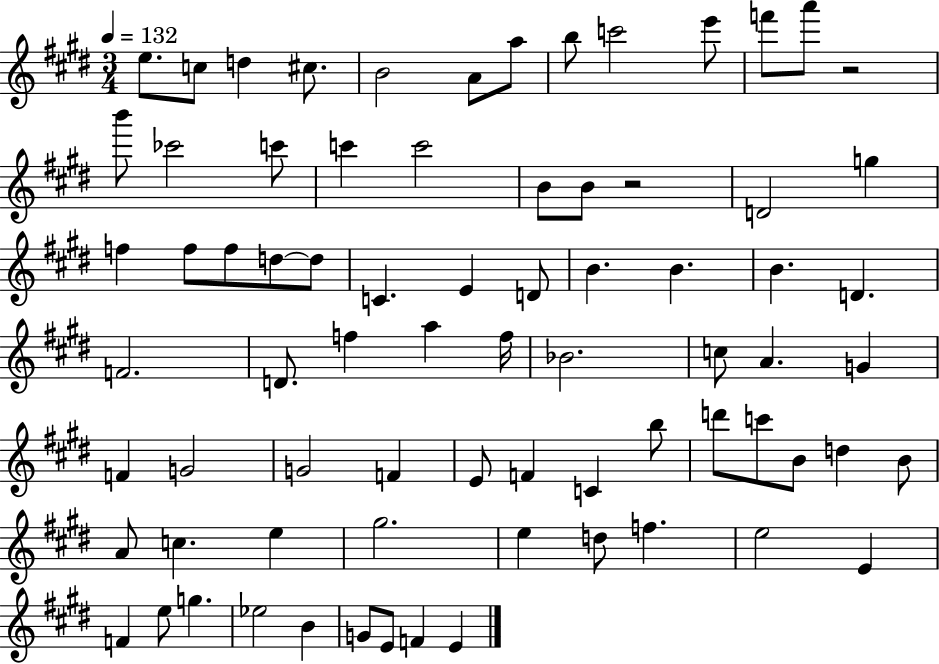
X:1
T:
M:3/4
L:1/8
Q:1/4=132
K:E
e3/2 =c =d2 ^c3/2 | B4 A a | b =c'4 e' | =f' a' z4 |
b' _c'4 =c' | =c'2 =c'4 | B B z4 | =D4 =g2 |
=f2 =f =f =d- =d | =C3 E2 =D | B3 B3 | B3 =D3 |
=F6 | =D3/2 =f2 a2 =f/2 | _B6 | =c A3 =G2 |
=F2 =G4 | =G4 =F2 | E =F2 =C2 b | =d' =c' B =d2 B |
A =c3 e2 | g6 | e2 =d =f3 | e4 E2 |
=F2 e =g3 | _e4 B2 | =G E =F2 E2 |]